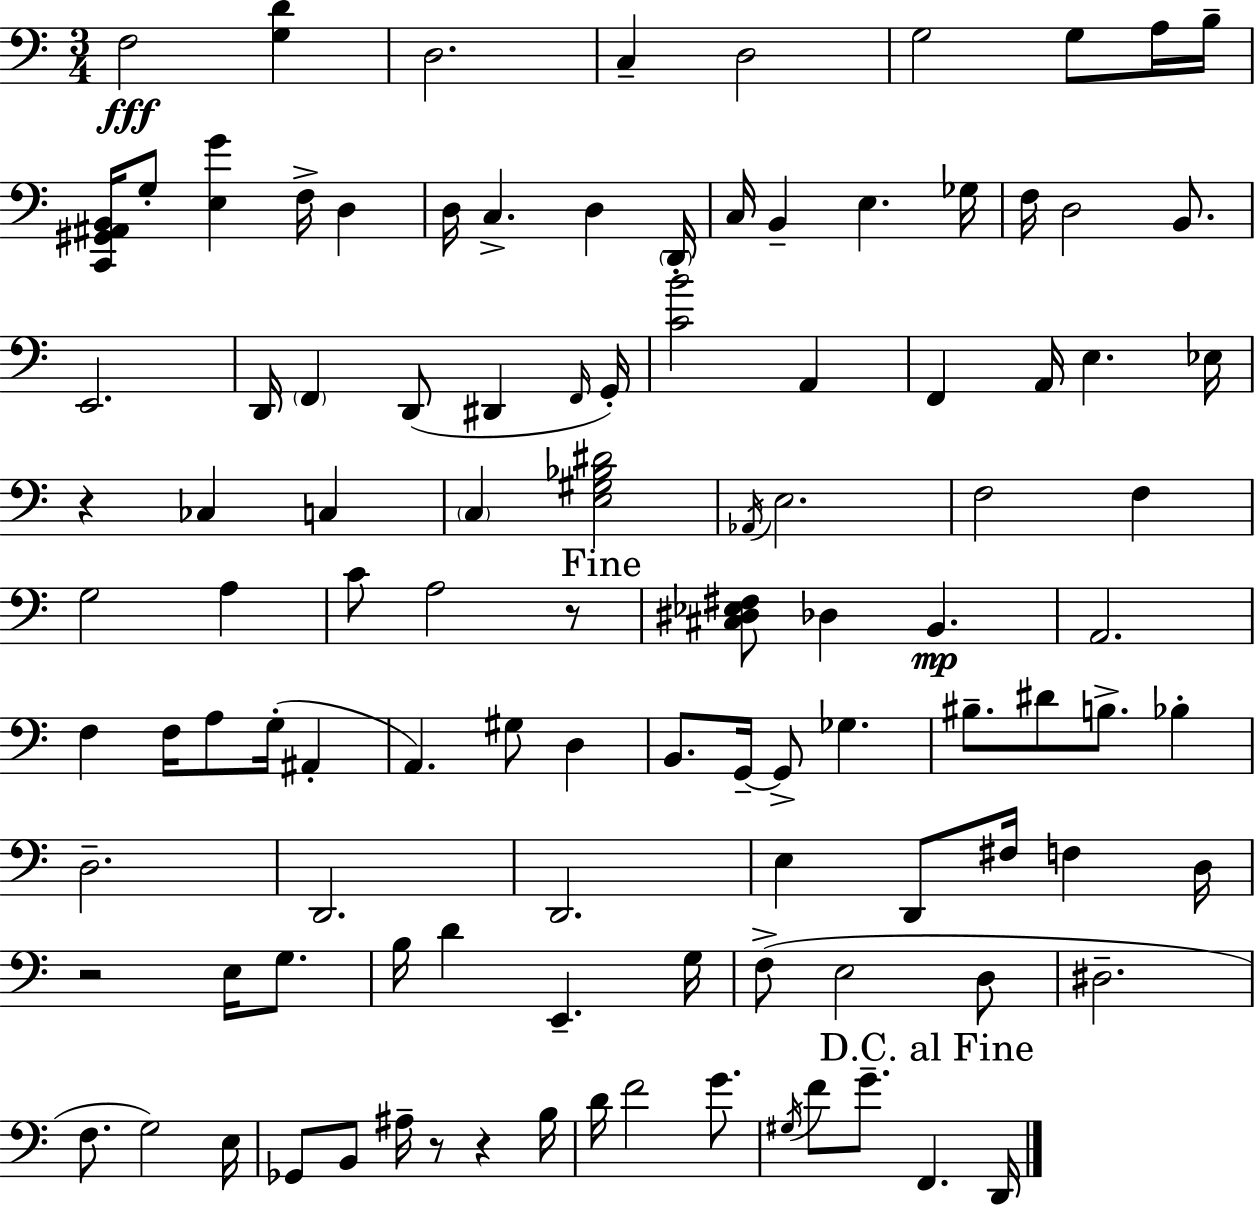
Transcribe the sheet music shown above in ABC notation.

X:1
T:
M:3/4
L:1/8
K:Am clef=bass
!fff!F,4 [G,D]2 | D,6 | !tenuto!C,2 D,4 | G,4 G, A,/2 !tenuto!B,/2 |
[C,,^G,,^A,,B,,]/2 .=G, [E,=G]2 !accent!F,/2 D,2 | D,/2 !accent!C,3 D,2 .D,,/2 | C,/2 !tenuto!B,,2 E,3 _G,/2 | F,/2 D,4 B,,3/2 |
E,,6 | D,,/2 F,,2 (D,, ^D,,2 {F,,/2} .G,,/2) | [CB]4 A,,2 | F,,2 A,,/2 E,3 _E,/2 |
z2 _C,2 =C,2 | C,2 [E,^G,_B,^D]4 | {/_A,,/2} E,6 | F,4 F,2 |
G,4 A,2 | C A,4 z "^Fine"| [^C,^D,_E,^F,] _D,2 !mp!B,,3 | A,,6 |
F,2 F,/2 A, (.G,/2 .^A,,2 | A,,3) ^G, D,2 | B,,3/2 !tenuto!G,,/2- !accent!G,, _G,3 | !tenuto!^B,3/2 ^D !accent!=B,3/2 ._B,2 |
!tenuto!D,6 | D,,6 | D,,6 | E,2 D,, ^F,/2 =F,2 D,/2 |
z4 E,/2 G,3/2 | B,/2 D2 !tenuto!E,,3 G,/2 | (!accent!F, E,4 D, | !tenuto!^D,6 |
F,3/2 G,4) E,/2 | _G,, B,, !tenuto!^A,/2 z z2 B,/2 | D/2 F4 G3/2 | {/^G,/2} F !tenuto!=G3/2 F,,3 D,,/2 "^D.C. al Fine"|]